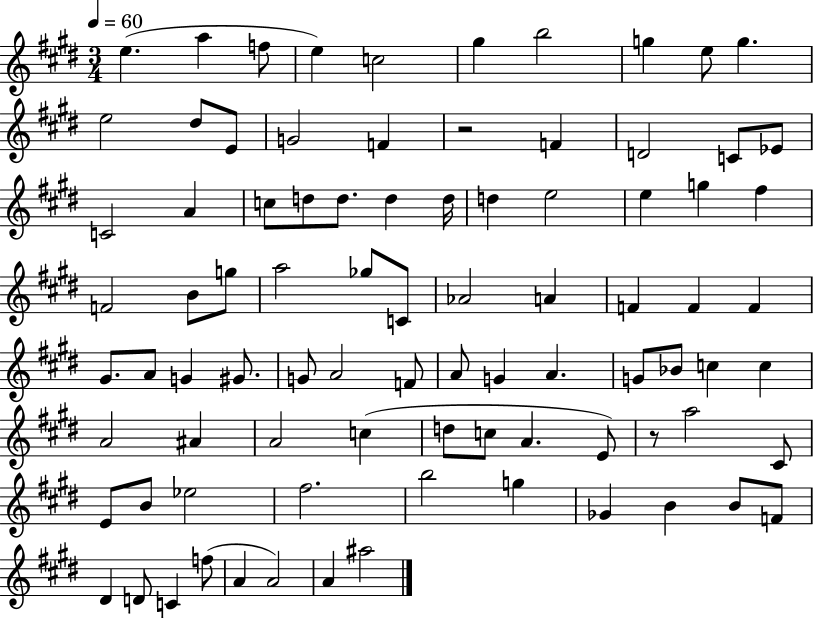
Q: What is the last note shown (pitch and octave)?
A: A#5